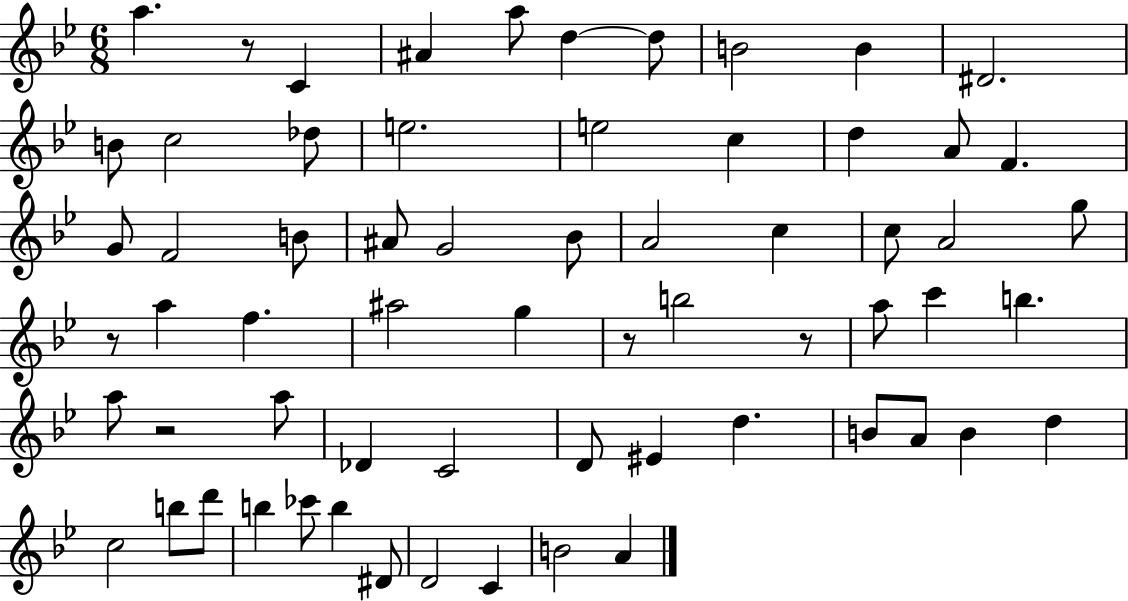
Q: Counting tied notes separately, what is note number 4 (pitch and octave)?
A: A5